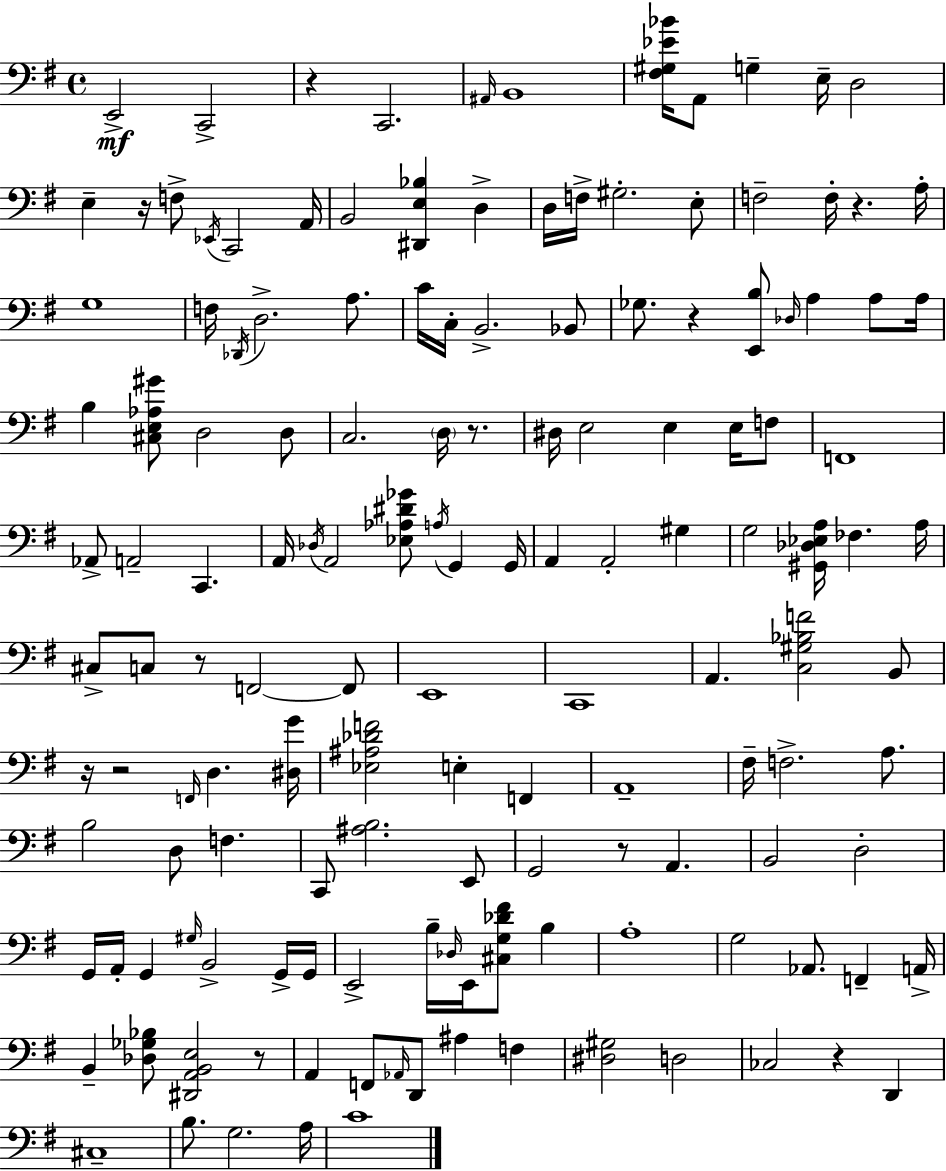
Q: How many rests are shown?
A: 11